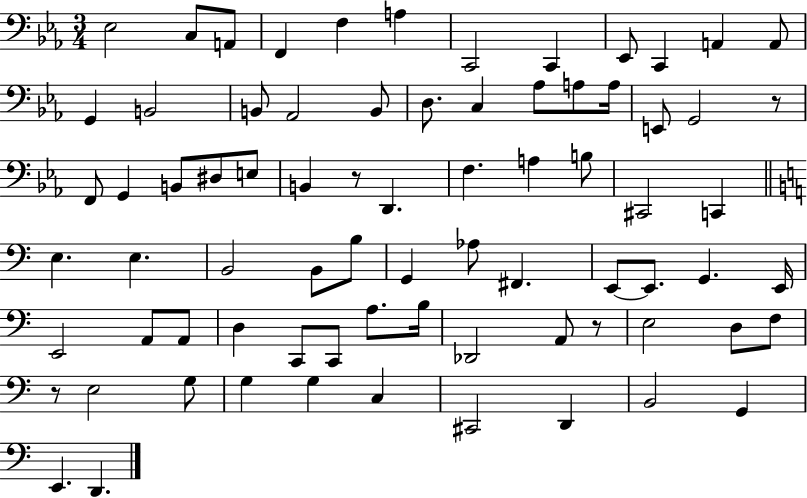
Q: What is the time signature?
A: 3/4